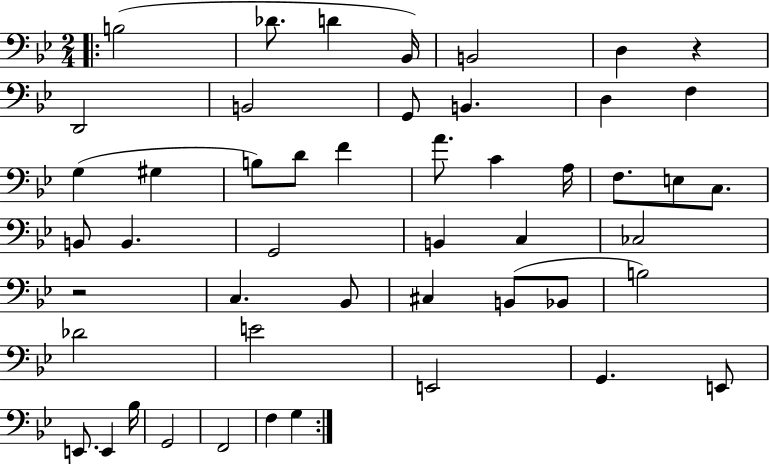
X:1
T:
M:2/4
L:1/8
K:Bb clef=bass
|: (=B,4 | _D3/2 =D2 B,,/2) | =B,,4 | D,2 z2 |
D,,4 | =B,,4 | G,, =B,,3 | D,2 F,2 |
(G,2 ^G,2 | =B,) D F2 | A3/2 C2 A,/2 | F,3/2 =E, C,3/2 |
=B,, =B,,3 | G,,4 | =B,,2 C,2 | _C,4 |
z4 | C,3 B,, | ^C,2 (=B,, _B,, | =B,4) |
_D4 | =E4 | =E,,4 | G,,3 =E,, |
=E,,3/2 =E,,2 B,/2 | G,,4 | F,,4 | F,2 G,2 :|